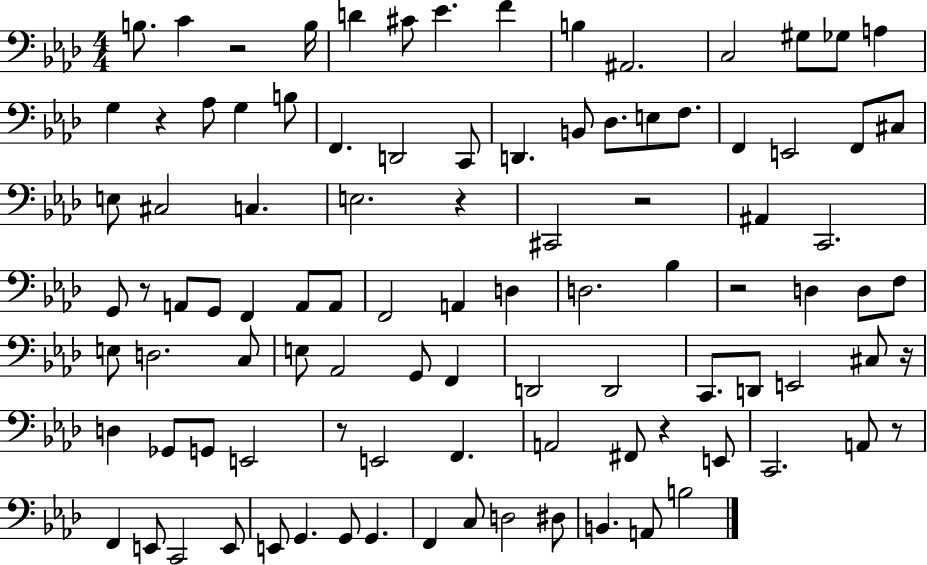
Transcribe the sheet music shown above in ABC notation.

X:1
T:
M:4/4
L:1/8
K:Ab clef=bass
=B,3/2 C2 z4 =B,/2 | =D2 ^C E3 F2 | =B,2 ^A,,6 | C,4 ^G, _G, =A,2 |
G,2 z2 A, G,2 =B, | F,,3 =D,,4 C,, | =D,,3 =B,, _D,3/2 =E, F,3/2 | F,,2 =E,,4 F,, ^C, |
=E, ^C,4 =C,3 | =E,6 z2 | ^C,,4 z4 | ^A,,2 C,,6 |
G,, z =A,, G,, F,,2 =A,, =A,, | F,,4 =A,,2 =D,2 | =D,6 B,2 | z4 =D,2 =D, F, |
=E, =D,6 C, | =E, A,,4 G,, F,,2 | =D,,4 =D,,4 | C,,3/2 =D,, =E,,4 ^C, z/2 |
=D,2 _G,, =G,, =E,,4 | z =E,,4 F,,3 | =A,,4 ^F,, z2 =E,, | C,,6 =A,, z |
F,,2 =E,, C,,4 =E,, | =E,, G,,3 G,, G,,3 | F,,2 C, =D,4 ^D, | =B,,3 =A,, =B,4 |]